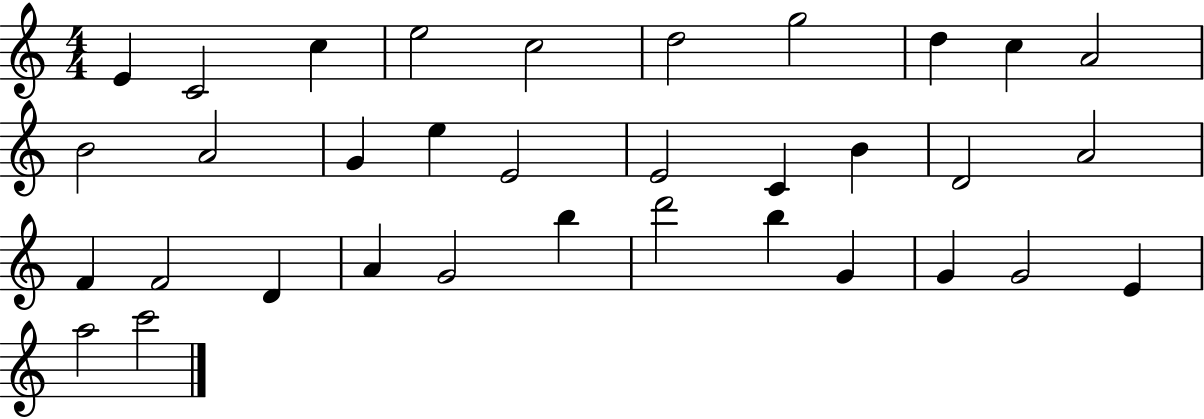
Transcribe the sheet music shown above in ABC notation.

X:1
T:
M:4/4
L:1/8
K:C
E2 C4 c2 | e4 c4 | d4 g4 | d2 c2 A4 |
B4 A4 | G2 e2 E4 | E4 C2 B2 | D4 A4 |
F2 F4 D2 | A2 G4 b2 | d'4 b2 G2 | G2 G4 E2 |
a4 c'4 |]